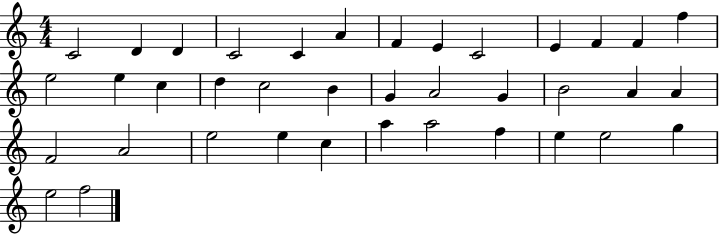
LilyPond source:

{
  \clef treble
  \numericTimeSignature
  \time 4/4
  \key c \major
  c'2 d'4 d'4 | c'2 c'4 a'4 | f'4 e'4 c'2 | e'4 f'4 f'4 f''4 | \break e''2 e''4 c''4 | d''4 c''2 b'4 | g'4 a'2 g'4 | b'2 a'4 a'4 | \break f'2 a'2 | e''2 e''4 c''4 | a''4 a''2 f''4 | e''4 e''2 g''4 | \break e''2 f''2 | \bar "|."
}